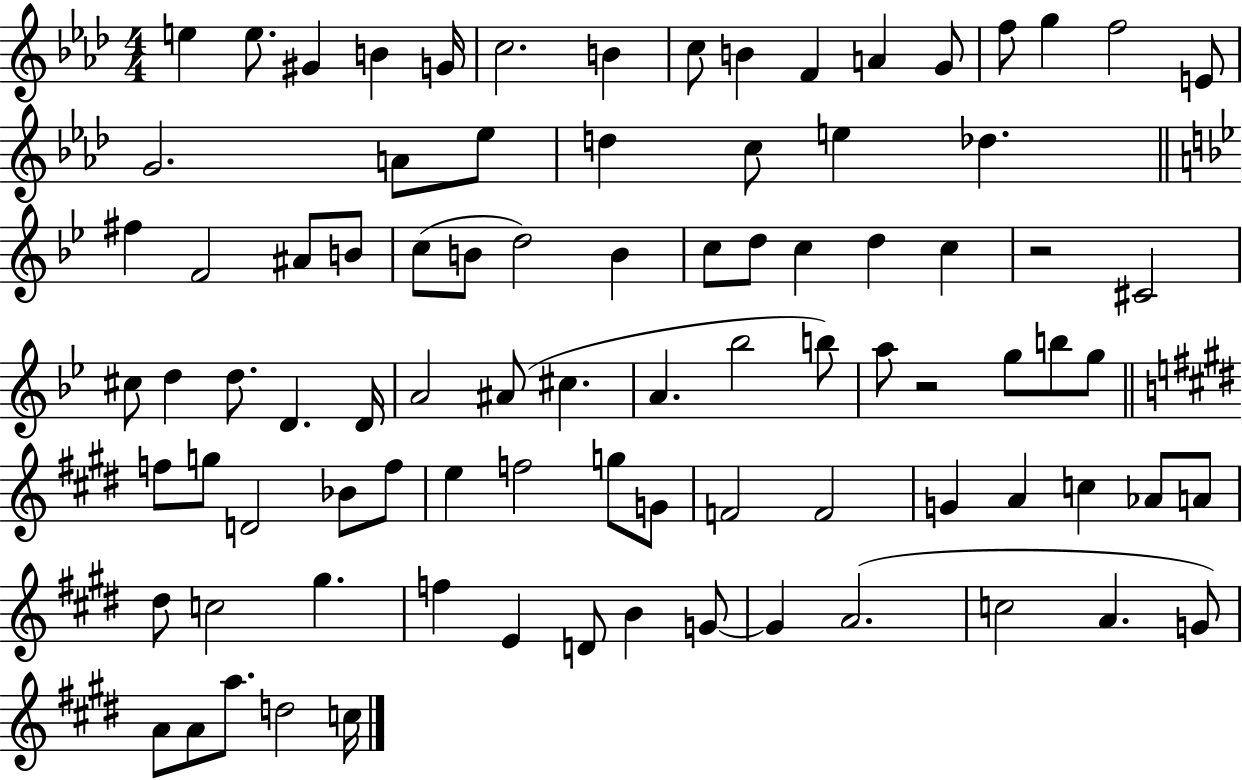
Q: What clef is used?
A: treble